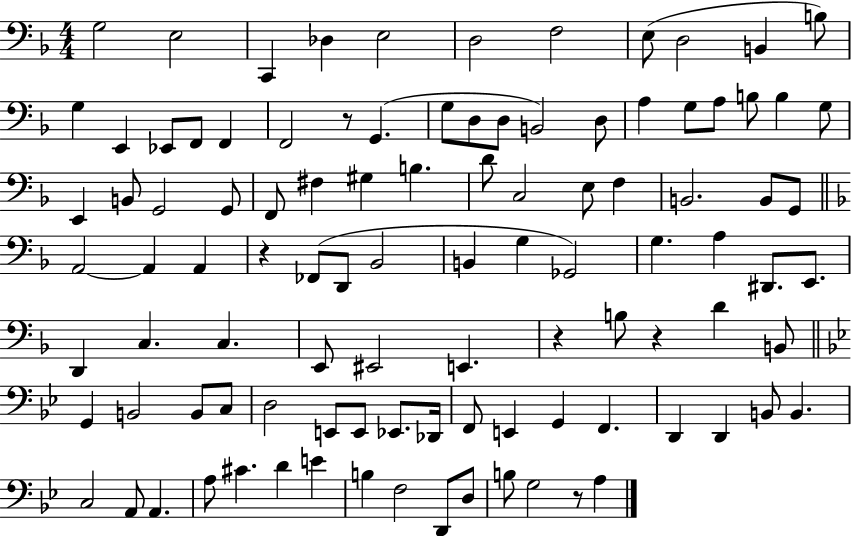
G3/h E3/h C2/q Db3/q E3/h D3/h F3/h E3/e D3/h B2/q B3/e G3/q E2/q Eb2/e F2/e F2/q F2/h R/e G2/q. G3/e D3/e D3/e B2/h D3/e A3/q G3/e A3/e B3/e B3/q G3/e E2/q B2/e G2/h G2/e F2/e F#3/q G#3/q B3/q. D4/e C3/h E3/e F3/q B2/h. B2/e G2/e A2/h A2/q A2/q R/q Fb2/e D2/e Bb2/h B2/q G3/q Gb2/h G3/q. A3/q D#2/e. E2/e. D2/q C3/q. C3/q. E2/e E#2/h E2/q. R/q B3/e R/q D4/q B2/e G2/q B2/h B2/e C3/e D3/h E2/e E2/e Eb2/e. Db2/s F2/e E2/q G2/q F2/q. D2/q D2/q B2/e B2/q. C3/h A2/e A2/q. A3/e C#4/q. D4/q E4/q B3/q F3/h D2/e D3/e B3/e G3/h R/e A3/q